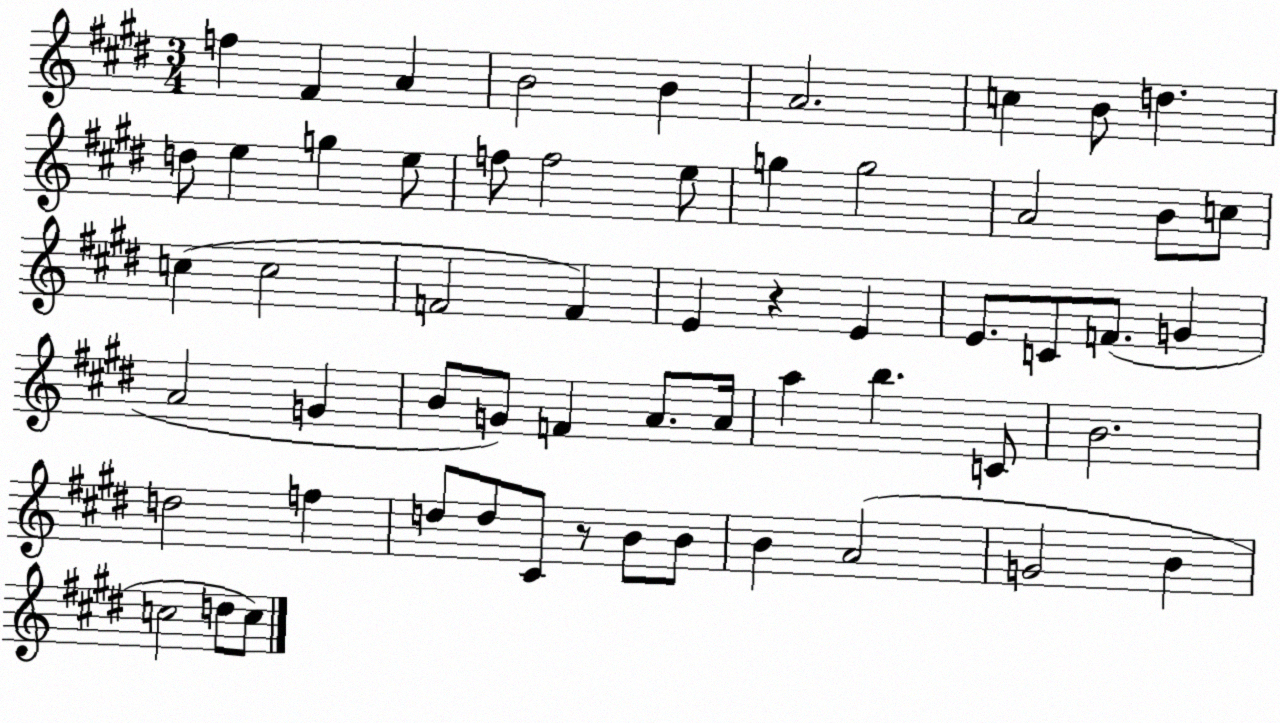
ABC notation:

X:1
T:
M:3/4
L:1/8
K:E
=f2 ^F2 A2 | B4 B2 | A6 | =c2 B =d3 |
=d e2 =g2 e | =f =f4 e | =g2 =g4 | A4 B =c |
(=c2 =c4 | =F4 =F2) | E2 z2 E2 | E3/2 =C (=F3/2 =G2 |
A4 =G2 | B =G) =F2 A3/2 A/2 | a2 b3 =C | B6 |
=d4 =f2 | =d =d C z B B | B2 (A4 | =G4 B2 |
=c4 =d =c) |]